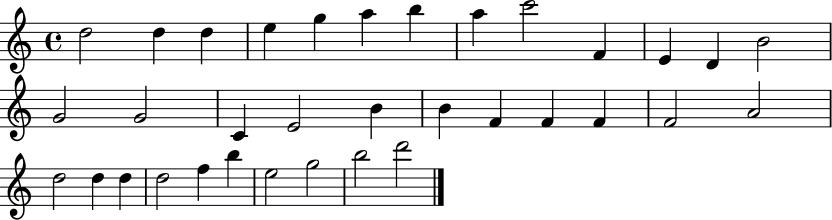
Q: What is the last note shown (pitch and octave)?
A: D6